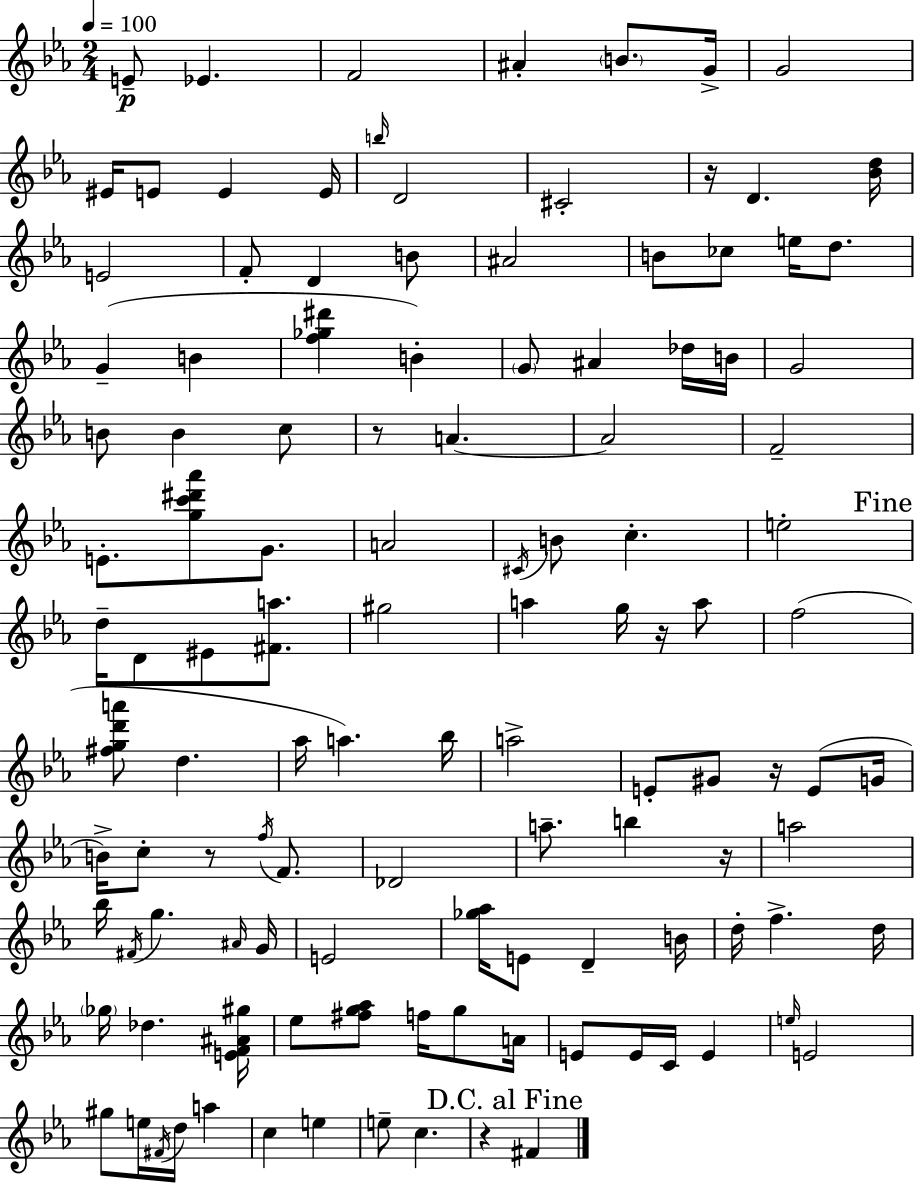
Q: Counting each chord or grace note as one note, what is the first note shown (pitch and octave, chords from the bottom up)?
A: E4